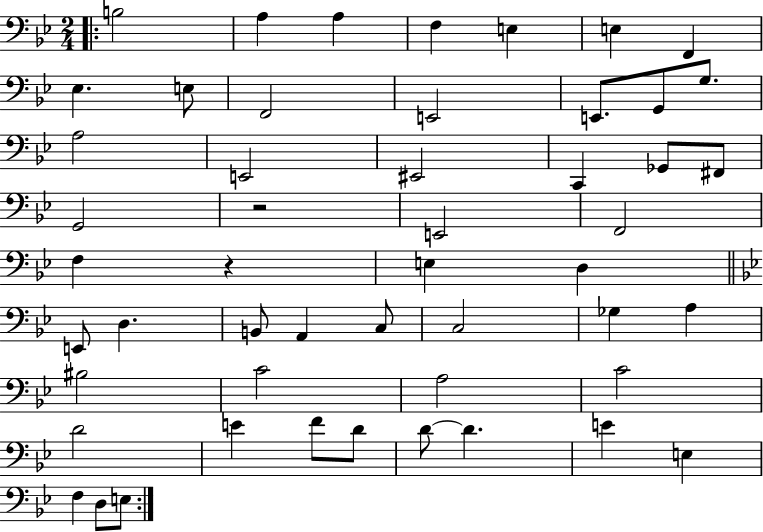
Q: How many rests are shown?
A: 2